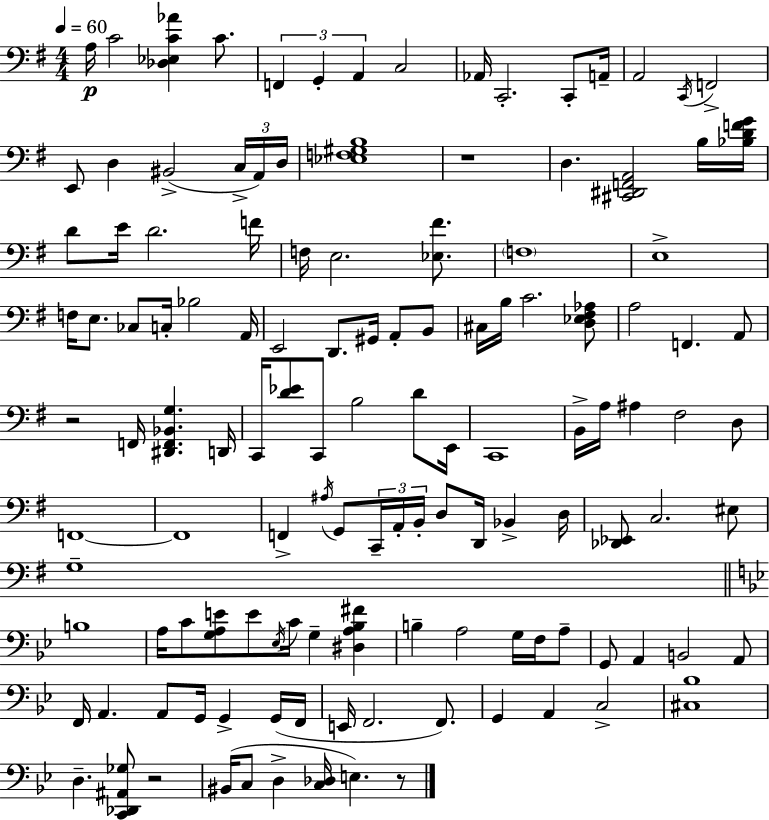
A3/s C4/h [Db3,Eb3,C4,Ab4]/q C4/e. 3(F2/q G2/q A2/q) C3/h Ab2/s C2/h. C2/e A2/s A2/h {C2/s} F2/h E2/e D3/q B#2/h 3(C3/s A2/s D3/s) [Eb3,F3,G#3,B3]/w R/w D3/q. [C#2,D#2,F2,A2]/h B3/s [Bb3,D4,F4,G4]/s D4/e E4/s D4/h. F4/s F3/s E3/h. [Eb3,F#4]/e. F3/w E3/w F3/s E3/e. Cb3/e C3/s Bb3/h A2/s E2/h D2/e. G#2/s A2/e B2/e C#3/s B3/s C4/h. [D3,Eb3,F#3,Ab3]/e A3/h F2/q. A2/e R/h F2/s [D#2,F2,Bb2,G3]/q. D2/s C2/s [D4,Eb4]/e C2/e B3/h D4/e E2/s C2/w B2/s A3/s A#3/q F#3/h D3/e F2/w F2/w F2/q {A#3/s} G2/e 3(C2/s A2/s B2/s) D3/e D2/s Bb2/q D3/s [Db2,Eb2]/e C3/h. E#3/e G3/w B3/w A3/s C4/e [G3,A3,E4]/e E4/e {Eb3/s} C4/s G3/q [D#3,A3,Bb3,F#4]/q B3/q A3/h G3/s F3/s A3/e G2/e A2/q B2/h A2/e F2/s A2/q. A2/e G2/s G2/q G2/s F2/s E2/s F2/h. F2/e. G2/q A2/q C3/h [C#3,Bb3]/w D3/q. [C2,Db2,A#2,Gb3]/e R/h B#2/s C3/e D3/q [C3,Db3]/s E3/q. R/e